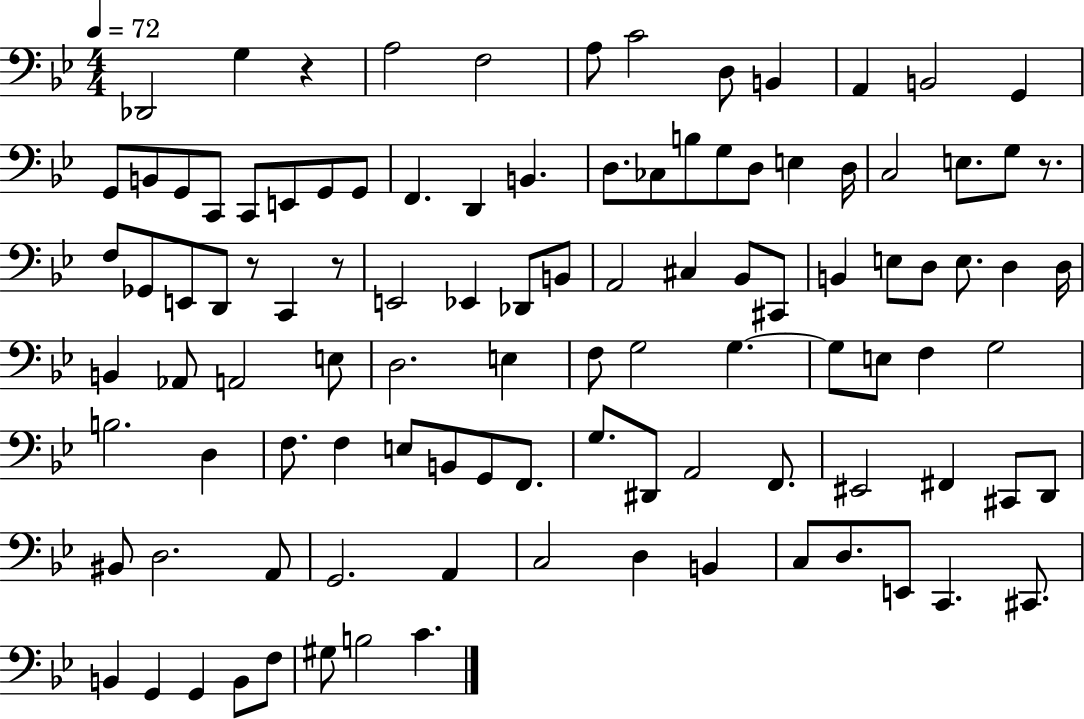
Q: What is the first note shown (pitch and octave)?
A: Db2